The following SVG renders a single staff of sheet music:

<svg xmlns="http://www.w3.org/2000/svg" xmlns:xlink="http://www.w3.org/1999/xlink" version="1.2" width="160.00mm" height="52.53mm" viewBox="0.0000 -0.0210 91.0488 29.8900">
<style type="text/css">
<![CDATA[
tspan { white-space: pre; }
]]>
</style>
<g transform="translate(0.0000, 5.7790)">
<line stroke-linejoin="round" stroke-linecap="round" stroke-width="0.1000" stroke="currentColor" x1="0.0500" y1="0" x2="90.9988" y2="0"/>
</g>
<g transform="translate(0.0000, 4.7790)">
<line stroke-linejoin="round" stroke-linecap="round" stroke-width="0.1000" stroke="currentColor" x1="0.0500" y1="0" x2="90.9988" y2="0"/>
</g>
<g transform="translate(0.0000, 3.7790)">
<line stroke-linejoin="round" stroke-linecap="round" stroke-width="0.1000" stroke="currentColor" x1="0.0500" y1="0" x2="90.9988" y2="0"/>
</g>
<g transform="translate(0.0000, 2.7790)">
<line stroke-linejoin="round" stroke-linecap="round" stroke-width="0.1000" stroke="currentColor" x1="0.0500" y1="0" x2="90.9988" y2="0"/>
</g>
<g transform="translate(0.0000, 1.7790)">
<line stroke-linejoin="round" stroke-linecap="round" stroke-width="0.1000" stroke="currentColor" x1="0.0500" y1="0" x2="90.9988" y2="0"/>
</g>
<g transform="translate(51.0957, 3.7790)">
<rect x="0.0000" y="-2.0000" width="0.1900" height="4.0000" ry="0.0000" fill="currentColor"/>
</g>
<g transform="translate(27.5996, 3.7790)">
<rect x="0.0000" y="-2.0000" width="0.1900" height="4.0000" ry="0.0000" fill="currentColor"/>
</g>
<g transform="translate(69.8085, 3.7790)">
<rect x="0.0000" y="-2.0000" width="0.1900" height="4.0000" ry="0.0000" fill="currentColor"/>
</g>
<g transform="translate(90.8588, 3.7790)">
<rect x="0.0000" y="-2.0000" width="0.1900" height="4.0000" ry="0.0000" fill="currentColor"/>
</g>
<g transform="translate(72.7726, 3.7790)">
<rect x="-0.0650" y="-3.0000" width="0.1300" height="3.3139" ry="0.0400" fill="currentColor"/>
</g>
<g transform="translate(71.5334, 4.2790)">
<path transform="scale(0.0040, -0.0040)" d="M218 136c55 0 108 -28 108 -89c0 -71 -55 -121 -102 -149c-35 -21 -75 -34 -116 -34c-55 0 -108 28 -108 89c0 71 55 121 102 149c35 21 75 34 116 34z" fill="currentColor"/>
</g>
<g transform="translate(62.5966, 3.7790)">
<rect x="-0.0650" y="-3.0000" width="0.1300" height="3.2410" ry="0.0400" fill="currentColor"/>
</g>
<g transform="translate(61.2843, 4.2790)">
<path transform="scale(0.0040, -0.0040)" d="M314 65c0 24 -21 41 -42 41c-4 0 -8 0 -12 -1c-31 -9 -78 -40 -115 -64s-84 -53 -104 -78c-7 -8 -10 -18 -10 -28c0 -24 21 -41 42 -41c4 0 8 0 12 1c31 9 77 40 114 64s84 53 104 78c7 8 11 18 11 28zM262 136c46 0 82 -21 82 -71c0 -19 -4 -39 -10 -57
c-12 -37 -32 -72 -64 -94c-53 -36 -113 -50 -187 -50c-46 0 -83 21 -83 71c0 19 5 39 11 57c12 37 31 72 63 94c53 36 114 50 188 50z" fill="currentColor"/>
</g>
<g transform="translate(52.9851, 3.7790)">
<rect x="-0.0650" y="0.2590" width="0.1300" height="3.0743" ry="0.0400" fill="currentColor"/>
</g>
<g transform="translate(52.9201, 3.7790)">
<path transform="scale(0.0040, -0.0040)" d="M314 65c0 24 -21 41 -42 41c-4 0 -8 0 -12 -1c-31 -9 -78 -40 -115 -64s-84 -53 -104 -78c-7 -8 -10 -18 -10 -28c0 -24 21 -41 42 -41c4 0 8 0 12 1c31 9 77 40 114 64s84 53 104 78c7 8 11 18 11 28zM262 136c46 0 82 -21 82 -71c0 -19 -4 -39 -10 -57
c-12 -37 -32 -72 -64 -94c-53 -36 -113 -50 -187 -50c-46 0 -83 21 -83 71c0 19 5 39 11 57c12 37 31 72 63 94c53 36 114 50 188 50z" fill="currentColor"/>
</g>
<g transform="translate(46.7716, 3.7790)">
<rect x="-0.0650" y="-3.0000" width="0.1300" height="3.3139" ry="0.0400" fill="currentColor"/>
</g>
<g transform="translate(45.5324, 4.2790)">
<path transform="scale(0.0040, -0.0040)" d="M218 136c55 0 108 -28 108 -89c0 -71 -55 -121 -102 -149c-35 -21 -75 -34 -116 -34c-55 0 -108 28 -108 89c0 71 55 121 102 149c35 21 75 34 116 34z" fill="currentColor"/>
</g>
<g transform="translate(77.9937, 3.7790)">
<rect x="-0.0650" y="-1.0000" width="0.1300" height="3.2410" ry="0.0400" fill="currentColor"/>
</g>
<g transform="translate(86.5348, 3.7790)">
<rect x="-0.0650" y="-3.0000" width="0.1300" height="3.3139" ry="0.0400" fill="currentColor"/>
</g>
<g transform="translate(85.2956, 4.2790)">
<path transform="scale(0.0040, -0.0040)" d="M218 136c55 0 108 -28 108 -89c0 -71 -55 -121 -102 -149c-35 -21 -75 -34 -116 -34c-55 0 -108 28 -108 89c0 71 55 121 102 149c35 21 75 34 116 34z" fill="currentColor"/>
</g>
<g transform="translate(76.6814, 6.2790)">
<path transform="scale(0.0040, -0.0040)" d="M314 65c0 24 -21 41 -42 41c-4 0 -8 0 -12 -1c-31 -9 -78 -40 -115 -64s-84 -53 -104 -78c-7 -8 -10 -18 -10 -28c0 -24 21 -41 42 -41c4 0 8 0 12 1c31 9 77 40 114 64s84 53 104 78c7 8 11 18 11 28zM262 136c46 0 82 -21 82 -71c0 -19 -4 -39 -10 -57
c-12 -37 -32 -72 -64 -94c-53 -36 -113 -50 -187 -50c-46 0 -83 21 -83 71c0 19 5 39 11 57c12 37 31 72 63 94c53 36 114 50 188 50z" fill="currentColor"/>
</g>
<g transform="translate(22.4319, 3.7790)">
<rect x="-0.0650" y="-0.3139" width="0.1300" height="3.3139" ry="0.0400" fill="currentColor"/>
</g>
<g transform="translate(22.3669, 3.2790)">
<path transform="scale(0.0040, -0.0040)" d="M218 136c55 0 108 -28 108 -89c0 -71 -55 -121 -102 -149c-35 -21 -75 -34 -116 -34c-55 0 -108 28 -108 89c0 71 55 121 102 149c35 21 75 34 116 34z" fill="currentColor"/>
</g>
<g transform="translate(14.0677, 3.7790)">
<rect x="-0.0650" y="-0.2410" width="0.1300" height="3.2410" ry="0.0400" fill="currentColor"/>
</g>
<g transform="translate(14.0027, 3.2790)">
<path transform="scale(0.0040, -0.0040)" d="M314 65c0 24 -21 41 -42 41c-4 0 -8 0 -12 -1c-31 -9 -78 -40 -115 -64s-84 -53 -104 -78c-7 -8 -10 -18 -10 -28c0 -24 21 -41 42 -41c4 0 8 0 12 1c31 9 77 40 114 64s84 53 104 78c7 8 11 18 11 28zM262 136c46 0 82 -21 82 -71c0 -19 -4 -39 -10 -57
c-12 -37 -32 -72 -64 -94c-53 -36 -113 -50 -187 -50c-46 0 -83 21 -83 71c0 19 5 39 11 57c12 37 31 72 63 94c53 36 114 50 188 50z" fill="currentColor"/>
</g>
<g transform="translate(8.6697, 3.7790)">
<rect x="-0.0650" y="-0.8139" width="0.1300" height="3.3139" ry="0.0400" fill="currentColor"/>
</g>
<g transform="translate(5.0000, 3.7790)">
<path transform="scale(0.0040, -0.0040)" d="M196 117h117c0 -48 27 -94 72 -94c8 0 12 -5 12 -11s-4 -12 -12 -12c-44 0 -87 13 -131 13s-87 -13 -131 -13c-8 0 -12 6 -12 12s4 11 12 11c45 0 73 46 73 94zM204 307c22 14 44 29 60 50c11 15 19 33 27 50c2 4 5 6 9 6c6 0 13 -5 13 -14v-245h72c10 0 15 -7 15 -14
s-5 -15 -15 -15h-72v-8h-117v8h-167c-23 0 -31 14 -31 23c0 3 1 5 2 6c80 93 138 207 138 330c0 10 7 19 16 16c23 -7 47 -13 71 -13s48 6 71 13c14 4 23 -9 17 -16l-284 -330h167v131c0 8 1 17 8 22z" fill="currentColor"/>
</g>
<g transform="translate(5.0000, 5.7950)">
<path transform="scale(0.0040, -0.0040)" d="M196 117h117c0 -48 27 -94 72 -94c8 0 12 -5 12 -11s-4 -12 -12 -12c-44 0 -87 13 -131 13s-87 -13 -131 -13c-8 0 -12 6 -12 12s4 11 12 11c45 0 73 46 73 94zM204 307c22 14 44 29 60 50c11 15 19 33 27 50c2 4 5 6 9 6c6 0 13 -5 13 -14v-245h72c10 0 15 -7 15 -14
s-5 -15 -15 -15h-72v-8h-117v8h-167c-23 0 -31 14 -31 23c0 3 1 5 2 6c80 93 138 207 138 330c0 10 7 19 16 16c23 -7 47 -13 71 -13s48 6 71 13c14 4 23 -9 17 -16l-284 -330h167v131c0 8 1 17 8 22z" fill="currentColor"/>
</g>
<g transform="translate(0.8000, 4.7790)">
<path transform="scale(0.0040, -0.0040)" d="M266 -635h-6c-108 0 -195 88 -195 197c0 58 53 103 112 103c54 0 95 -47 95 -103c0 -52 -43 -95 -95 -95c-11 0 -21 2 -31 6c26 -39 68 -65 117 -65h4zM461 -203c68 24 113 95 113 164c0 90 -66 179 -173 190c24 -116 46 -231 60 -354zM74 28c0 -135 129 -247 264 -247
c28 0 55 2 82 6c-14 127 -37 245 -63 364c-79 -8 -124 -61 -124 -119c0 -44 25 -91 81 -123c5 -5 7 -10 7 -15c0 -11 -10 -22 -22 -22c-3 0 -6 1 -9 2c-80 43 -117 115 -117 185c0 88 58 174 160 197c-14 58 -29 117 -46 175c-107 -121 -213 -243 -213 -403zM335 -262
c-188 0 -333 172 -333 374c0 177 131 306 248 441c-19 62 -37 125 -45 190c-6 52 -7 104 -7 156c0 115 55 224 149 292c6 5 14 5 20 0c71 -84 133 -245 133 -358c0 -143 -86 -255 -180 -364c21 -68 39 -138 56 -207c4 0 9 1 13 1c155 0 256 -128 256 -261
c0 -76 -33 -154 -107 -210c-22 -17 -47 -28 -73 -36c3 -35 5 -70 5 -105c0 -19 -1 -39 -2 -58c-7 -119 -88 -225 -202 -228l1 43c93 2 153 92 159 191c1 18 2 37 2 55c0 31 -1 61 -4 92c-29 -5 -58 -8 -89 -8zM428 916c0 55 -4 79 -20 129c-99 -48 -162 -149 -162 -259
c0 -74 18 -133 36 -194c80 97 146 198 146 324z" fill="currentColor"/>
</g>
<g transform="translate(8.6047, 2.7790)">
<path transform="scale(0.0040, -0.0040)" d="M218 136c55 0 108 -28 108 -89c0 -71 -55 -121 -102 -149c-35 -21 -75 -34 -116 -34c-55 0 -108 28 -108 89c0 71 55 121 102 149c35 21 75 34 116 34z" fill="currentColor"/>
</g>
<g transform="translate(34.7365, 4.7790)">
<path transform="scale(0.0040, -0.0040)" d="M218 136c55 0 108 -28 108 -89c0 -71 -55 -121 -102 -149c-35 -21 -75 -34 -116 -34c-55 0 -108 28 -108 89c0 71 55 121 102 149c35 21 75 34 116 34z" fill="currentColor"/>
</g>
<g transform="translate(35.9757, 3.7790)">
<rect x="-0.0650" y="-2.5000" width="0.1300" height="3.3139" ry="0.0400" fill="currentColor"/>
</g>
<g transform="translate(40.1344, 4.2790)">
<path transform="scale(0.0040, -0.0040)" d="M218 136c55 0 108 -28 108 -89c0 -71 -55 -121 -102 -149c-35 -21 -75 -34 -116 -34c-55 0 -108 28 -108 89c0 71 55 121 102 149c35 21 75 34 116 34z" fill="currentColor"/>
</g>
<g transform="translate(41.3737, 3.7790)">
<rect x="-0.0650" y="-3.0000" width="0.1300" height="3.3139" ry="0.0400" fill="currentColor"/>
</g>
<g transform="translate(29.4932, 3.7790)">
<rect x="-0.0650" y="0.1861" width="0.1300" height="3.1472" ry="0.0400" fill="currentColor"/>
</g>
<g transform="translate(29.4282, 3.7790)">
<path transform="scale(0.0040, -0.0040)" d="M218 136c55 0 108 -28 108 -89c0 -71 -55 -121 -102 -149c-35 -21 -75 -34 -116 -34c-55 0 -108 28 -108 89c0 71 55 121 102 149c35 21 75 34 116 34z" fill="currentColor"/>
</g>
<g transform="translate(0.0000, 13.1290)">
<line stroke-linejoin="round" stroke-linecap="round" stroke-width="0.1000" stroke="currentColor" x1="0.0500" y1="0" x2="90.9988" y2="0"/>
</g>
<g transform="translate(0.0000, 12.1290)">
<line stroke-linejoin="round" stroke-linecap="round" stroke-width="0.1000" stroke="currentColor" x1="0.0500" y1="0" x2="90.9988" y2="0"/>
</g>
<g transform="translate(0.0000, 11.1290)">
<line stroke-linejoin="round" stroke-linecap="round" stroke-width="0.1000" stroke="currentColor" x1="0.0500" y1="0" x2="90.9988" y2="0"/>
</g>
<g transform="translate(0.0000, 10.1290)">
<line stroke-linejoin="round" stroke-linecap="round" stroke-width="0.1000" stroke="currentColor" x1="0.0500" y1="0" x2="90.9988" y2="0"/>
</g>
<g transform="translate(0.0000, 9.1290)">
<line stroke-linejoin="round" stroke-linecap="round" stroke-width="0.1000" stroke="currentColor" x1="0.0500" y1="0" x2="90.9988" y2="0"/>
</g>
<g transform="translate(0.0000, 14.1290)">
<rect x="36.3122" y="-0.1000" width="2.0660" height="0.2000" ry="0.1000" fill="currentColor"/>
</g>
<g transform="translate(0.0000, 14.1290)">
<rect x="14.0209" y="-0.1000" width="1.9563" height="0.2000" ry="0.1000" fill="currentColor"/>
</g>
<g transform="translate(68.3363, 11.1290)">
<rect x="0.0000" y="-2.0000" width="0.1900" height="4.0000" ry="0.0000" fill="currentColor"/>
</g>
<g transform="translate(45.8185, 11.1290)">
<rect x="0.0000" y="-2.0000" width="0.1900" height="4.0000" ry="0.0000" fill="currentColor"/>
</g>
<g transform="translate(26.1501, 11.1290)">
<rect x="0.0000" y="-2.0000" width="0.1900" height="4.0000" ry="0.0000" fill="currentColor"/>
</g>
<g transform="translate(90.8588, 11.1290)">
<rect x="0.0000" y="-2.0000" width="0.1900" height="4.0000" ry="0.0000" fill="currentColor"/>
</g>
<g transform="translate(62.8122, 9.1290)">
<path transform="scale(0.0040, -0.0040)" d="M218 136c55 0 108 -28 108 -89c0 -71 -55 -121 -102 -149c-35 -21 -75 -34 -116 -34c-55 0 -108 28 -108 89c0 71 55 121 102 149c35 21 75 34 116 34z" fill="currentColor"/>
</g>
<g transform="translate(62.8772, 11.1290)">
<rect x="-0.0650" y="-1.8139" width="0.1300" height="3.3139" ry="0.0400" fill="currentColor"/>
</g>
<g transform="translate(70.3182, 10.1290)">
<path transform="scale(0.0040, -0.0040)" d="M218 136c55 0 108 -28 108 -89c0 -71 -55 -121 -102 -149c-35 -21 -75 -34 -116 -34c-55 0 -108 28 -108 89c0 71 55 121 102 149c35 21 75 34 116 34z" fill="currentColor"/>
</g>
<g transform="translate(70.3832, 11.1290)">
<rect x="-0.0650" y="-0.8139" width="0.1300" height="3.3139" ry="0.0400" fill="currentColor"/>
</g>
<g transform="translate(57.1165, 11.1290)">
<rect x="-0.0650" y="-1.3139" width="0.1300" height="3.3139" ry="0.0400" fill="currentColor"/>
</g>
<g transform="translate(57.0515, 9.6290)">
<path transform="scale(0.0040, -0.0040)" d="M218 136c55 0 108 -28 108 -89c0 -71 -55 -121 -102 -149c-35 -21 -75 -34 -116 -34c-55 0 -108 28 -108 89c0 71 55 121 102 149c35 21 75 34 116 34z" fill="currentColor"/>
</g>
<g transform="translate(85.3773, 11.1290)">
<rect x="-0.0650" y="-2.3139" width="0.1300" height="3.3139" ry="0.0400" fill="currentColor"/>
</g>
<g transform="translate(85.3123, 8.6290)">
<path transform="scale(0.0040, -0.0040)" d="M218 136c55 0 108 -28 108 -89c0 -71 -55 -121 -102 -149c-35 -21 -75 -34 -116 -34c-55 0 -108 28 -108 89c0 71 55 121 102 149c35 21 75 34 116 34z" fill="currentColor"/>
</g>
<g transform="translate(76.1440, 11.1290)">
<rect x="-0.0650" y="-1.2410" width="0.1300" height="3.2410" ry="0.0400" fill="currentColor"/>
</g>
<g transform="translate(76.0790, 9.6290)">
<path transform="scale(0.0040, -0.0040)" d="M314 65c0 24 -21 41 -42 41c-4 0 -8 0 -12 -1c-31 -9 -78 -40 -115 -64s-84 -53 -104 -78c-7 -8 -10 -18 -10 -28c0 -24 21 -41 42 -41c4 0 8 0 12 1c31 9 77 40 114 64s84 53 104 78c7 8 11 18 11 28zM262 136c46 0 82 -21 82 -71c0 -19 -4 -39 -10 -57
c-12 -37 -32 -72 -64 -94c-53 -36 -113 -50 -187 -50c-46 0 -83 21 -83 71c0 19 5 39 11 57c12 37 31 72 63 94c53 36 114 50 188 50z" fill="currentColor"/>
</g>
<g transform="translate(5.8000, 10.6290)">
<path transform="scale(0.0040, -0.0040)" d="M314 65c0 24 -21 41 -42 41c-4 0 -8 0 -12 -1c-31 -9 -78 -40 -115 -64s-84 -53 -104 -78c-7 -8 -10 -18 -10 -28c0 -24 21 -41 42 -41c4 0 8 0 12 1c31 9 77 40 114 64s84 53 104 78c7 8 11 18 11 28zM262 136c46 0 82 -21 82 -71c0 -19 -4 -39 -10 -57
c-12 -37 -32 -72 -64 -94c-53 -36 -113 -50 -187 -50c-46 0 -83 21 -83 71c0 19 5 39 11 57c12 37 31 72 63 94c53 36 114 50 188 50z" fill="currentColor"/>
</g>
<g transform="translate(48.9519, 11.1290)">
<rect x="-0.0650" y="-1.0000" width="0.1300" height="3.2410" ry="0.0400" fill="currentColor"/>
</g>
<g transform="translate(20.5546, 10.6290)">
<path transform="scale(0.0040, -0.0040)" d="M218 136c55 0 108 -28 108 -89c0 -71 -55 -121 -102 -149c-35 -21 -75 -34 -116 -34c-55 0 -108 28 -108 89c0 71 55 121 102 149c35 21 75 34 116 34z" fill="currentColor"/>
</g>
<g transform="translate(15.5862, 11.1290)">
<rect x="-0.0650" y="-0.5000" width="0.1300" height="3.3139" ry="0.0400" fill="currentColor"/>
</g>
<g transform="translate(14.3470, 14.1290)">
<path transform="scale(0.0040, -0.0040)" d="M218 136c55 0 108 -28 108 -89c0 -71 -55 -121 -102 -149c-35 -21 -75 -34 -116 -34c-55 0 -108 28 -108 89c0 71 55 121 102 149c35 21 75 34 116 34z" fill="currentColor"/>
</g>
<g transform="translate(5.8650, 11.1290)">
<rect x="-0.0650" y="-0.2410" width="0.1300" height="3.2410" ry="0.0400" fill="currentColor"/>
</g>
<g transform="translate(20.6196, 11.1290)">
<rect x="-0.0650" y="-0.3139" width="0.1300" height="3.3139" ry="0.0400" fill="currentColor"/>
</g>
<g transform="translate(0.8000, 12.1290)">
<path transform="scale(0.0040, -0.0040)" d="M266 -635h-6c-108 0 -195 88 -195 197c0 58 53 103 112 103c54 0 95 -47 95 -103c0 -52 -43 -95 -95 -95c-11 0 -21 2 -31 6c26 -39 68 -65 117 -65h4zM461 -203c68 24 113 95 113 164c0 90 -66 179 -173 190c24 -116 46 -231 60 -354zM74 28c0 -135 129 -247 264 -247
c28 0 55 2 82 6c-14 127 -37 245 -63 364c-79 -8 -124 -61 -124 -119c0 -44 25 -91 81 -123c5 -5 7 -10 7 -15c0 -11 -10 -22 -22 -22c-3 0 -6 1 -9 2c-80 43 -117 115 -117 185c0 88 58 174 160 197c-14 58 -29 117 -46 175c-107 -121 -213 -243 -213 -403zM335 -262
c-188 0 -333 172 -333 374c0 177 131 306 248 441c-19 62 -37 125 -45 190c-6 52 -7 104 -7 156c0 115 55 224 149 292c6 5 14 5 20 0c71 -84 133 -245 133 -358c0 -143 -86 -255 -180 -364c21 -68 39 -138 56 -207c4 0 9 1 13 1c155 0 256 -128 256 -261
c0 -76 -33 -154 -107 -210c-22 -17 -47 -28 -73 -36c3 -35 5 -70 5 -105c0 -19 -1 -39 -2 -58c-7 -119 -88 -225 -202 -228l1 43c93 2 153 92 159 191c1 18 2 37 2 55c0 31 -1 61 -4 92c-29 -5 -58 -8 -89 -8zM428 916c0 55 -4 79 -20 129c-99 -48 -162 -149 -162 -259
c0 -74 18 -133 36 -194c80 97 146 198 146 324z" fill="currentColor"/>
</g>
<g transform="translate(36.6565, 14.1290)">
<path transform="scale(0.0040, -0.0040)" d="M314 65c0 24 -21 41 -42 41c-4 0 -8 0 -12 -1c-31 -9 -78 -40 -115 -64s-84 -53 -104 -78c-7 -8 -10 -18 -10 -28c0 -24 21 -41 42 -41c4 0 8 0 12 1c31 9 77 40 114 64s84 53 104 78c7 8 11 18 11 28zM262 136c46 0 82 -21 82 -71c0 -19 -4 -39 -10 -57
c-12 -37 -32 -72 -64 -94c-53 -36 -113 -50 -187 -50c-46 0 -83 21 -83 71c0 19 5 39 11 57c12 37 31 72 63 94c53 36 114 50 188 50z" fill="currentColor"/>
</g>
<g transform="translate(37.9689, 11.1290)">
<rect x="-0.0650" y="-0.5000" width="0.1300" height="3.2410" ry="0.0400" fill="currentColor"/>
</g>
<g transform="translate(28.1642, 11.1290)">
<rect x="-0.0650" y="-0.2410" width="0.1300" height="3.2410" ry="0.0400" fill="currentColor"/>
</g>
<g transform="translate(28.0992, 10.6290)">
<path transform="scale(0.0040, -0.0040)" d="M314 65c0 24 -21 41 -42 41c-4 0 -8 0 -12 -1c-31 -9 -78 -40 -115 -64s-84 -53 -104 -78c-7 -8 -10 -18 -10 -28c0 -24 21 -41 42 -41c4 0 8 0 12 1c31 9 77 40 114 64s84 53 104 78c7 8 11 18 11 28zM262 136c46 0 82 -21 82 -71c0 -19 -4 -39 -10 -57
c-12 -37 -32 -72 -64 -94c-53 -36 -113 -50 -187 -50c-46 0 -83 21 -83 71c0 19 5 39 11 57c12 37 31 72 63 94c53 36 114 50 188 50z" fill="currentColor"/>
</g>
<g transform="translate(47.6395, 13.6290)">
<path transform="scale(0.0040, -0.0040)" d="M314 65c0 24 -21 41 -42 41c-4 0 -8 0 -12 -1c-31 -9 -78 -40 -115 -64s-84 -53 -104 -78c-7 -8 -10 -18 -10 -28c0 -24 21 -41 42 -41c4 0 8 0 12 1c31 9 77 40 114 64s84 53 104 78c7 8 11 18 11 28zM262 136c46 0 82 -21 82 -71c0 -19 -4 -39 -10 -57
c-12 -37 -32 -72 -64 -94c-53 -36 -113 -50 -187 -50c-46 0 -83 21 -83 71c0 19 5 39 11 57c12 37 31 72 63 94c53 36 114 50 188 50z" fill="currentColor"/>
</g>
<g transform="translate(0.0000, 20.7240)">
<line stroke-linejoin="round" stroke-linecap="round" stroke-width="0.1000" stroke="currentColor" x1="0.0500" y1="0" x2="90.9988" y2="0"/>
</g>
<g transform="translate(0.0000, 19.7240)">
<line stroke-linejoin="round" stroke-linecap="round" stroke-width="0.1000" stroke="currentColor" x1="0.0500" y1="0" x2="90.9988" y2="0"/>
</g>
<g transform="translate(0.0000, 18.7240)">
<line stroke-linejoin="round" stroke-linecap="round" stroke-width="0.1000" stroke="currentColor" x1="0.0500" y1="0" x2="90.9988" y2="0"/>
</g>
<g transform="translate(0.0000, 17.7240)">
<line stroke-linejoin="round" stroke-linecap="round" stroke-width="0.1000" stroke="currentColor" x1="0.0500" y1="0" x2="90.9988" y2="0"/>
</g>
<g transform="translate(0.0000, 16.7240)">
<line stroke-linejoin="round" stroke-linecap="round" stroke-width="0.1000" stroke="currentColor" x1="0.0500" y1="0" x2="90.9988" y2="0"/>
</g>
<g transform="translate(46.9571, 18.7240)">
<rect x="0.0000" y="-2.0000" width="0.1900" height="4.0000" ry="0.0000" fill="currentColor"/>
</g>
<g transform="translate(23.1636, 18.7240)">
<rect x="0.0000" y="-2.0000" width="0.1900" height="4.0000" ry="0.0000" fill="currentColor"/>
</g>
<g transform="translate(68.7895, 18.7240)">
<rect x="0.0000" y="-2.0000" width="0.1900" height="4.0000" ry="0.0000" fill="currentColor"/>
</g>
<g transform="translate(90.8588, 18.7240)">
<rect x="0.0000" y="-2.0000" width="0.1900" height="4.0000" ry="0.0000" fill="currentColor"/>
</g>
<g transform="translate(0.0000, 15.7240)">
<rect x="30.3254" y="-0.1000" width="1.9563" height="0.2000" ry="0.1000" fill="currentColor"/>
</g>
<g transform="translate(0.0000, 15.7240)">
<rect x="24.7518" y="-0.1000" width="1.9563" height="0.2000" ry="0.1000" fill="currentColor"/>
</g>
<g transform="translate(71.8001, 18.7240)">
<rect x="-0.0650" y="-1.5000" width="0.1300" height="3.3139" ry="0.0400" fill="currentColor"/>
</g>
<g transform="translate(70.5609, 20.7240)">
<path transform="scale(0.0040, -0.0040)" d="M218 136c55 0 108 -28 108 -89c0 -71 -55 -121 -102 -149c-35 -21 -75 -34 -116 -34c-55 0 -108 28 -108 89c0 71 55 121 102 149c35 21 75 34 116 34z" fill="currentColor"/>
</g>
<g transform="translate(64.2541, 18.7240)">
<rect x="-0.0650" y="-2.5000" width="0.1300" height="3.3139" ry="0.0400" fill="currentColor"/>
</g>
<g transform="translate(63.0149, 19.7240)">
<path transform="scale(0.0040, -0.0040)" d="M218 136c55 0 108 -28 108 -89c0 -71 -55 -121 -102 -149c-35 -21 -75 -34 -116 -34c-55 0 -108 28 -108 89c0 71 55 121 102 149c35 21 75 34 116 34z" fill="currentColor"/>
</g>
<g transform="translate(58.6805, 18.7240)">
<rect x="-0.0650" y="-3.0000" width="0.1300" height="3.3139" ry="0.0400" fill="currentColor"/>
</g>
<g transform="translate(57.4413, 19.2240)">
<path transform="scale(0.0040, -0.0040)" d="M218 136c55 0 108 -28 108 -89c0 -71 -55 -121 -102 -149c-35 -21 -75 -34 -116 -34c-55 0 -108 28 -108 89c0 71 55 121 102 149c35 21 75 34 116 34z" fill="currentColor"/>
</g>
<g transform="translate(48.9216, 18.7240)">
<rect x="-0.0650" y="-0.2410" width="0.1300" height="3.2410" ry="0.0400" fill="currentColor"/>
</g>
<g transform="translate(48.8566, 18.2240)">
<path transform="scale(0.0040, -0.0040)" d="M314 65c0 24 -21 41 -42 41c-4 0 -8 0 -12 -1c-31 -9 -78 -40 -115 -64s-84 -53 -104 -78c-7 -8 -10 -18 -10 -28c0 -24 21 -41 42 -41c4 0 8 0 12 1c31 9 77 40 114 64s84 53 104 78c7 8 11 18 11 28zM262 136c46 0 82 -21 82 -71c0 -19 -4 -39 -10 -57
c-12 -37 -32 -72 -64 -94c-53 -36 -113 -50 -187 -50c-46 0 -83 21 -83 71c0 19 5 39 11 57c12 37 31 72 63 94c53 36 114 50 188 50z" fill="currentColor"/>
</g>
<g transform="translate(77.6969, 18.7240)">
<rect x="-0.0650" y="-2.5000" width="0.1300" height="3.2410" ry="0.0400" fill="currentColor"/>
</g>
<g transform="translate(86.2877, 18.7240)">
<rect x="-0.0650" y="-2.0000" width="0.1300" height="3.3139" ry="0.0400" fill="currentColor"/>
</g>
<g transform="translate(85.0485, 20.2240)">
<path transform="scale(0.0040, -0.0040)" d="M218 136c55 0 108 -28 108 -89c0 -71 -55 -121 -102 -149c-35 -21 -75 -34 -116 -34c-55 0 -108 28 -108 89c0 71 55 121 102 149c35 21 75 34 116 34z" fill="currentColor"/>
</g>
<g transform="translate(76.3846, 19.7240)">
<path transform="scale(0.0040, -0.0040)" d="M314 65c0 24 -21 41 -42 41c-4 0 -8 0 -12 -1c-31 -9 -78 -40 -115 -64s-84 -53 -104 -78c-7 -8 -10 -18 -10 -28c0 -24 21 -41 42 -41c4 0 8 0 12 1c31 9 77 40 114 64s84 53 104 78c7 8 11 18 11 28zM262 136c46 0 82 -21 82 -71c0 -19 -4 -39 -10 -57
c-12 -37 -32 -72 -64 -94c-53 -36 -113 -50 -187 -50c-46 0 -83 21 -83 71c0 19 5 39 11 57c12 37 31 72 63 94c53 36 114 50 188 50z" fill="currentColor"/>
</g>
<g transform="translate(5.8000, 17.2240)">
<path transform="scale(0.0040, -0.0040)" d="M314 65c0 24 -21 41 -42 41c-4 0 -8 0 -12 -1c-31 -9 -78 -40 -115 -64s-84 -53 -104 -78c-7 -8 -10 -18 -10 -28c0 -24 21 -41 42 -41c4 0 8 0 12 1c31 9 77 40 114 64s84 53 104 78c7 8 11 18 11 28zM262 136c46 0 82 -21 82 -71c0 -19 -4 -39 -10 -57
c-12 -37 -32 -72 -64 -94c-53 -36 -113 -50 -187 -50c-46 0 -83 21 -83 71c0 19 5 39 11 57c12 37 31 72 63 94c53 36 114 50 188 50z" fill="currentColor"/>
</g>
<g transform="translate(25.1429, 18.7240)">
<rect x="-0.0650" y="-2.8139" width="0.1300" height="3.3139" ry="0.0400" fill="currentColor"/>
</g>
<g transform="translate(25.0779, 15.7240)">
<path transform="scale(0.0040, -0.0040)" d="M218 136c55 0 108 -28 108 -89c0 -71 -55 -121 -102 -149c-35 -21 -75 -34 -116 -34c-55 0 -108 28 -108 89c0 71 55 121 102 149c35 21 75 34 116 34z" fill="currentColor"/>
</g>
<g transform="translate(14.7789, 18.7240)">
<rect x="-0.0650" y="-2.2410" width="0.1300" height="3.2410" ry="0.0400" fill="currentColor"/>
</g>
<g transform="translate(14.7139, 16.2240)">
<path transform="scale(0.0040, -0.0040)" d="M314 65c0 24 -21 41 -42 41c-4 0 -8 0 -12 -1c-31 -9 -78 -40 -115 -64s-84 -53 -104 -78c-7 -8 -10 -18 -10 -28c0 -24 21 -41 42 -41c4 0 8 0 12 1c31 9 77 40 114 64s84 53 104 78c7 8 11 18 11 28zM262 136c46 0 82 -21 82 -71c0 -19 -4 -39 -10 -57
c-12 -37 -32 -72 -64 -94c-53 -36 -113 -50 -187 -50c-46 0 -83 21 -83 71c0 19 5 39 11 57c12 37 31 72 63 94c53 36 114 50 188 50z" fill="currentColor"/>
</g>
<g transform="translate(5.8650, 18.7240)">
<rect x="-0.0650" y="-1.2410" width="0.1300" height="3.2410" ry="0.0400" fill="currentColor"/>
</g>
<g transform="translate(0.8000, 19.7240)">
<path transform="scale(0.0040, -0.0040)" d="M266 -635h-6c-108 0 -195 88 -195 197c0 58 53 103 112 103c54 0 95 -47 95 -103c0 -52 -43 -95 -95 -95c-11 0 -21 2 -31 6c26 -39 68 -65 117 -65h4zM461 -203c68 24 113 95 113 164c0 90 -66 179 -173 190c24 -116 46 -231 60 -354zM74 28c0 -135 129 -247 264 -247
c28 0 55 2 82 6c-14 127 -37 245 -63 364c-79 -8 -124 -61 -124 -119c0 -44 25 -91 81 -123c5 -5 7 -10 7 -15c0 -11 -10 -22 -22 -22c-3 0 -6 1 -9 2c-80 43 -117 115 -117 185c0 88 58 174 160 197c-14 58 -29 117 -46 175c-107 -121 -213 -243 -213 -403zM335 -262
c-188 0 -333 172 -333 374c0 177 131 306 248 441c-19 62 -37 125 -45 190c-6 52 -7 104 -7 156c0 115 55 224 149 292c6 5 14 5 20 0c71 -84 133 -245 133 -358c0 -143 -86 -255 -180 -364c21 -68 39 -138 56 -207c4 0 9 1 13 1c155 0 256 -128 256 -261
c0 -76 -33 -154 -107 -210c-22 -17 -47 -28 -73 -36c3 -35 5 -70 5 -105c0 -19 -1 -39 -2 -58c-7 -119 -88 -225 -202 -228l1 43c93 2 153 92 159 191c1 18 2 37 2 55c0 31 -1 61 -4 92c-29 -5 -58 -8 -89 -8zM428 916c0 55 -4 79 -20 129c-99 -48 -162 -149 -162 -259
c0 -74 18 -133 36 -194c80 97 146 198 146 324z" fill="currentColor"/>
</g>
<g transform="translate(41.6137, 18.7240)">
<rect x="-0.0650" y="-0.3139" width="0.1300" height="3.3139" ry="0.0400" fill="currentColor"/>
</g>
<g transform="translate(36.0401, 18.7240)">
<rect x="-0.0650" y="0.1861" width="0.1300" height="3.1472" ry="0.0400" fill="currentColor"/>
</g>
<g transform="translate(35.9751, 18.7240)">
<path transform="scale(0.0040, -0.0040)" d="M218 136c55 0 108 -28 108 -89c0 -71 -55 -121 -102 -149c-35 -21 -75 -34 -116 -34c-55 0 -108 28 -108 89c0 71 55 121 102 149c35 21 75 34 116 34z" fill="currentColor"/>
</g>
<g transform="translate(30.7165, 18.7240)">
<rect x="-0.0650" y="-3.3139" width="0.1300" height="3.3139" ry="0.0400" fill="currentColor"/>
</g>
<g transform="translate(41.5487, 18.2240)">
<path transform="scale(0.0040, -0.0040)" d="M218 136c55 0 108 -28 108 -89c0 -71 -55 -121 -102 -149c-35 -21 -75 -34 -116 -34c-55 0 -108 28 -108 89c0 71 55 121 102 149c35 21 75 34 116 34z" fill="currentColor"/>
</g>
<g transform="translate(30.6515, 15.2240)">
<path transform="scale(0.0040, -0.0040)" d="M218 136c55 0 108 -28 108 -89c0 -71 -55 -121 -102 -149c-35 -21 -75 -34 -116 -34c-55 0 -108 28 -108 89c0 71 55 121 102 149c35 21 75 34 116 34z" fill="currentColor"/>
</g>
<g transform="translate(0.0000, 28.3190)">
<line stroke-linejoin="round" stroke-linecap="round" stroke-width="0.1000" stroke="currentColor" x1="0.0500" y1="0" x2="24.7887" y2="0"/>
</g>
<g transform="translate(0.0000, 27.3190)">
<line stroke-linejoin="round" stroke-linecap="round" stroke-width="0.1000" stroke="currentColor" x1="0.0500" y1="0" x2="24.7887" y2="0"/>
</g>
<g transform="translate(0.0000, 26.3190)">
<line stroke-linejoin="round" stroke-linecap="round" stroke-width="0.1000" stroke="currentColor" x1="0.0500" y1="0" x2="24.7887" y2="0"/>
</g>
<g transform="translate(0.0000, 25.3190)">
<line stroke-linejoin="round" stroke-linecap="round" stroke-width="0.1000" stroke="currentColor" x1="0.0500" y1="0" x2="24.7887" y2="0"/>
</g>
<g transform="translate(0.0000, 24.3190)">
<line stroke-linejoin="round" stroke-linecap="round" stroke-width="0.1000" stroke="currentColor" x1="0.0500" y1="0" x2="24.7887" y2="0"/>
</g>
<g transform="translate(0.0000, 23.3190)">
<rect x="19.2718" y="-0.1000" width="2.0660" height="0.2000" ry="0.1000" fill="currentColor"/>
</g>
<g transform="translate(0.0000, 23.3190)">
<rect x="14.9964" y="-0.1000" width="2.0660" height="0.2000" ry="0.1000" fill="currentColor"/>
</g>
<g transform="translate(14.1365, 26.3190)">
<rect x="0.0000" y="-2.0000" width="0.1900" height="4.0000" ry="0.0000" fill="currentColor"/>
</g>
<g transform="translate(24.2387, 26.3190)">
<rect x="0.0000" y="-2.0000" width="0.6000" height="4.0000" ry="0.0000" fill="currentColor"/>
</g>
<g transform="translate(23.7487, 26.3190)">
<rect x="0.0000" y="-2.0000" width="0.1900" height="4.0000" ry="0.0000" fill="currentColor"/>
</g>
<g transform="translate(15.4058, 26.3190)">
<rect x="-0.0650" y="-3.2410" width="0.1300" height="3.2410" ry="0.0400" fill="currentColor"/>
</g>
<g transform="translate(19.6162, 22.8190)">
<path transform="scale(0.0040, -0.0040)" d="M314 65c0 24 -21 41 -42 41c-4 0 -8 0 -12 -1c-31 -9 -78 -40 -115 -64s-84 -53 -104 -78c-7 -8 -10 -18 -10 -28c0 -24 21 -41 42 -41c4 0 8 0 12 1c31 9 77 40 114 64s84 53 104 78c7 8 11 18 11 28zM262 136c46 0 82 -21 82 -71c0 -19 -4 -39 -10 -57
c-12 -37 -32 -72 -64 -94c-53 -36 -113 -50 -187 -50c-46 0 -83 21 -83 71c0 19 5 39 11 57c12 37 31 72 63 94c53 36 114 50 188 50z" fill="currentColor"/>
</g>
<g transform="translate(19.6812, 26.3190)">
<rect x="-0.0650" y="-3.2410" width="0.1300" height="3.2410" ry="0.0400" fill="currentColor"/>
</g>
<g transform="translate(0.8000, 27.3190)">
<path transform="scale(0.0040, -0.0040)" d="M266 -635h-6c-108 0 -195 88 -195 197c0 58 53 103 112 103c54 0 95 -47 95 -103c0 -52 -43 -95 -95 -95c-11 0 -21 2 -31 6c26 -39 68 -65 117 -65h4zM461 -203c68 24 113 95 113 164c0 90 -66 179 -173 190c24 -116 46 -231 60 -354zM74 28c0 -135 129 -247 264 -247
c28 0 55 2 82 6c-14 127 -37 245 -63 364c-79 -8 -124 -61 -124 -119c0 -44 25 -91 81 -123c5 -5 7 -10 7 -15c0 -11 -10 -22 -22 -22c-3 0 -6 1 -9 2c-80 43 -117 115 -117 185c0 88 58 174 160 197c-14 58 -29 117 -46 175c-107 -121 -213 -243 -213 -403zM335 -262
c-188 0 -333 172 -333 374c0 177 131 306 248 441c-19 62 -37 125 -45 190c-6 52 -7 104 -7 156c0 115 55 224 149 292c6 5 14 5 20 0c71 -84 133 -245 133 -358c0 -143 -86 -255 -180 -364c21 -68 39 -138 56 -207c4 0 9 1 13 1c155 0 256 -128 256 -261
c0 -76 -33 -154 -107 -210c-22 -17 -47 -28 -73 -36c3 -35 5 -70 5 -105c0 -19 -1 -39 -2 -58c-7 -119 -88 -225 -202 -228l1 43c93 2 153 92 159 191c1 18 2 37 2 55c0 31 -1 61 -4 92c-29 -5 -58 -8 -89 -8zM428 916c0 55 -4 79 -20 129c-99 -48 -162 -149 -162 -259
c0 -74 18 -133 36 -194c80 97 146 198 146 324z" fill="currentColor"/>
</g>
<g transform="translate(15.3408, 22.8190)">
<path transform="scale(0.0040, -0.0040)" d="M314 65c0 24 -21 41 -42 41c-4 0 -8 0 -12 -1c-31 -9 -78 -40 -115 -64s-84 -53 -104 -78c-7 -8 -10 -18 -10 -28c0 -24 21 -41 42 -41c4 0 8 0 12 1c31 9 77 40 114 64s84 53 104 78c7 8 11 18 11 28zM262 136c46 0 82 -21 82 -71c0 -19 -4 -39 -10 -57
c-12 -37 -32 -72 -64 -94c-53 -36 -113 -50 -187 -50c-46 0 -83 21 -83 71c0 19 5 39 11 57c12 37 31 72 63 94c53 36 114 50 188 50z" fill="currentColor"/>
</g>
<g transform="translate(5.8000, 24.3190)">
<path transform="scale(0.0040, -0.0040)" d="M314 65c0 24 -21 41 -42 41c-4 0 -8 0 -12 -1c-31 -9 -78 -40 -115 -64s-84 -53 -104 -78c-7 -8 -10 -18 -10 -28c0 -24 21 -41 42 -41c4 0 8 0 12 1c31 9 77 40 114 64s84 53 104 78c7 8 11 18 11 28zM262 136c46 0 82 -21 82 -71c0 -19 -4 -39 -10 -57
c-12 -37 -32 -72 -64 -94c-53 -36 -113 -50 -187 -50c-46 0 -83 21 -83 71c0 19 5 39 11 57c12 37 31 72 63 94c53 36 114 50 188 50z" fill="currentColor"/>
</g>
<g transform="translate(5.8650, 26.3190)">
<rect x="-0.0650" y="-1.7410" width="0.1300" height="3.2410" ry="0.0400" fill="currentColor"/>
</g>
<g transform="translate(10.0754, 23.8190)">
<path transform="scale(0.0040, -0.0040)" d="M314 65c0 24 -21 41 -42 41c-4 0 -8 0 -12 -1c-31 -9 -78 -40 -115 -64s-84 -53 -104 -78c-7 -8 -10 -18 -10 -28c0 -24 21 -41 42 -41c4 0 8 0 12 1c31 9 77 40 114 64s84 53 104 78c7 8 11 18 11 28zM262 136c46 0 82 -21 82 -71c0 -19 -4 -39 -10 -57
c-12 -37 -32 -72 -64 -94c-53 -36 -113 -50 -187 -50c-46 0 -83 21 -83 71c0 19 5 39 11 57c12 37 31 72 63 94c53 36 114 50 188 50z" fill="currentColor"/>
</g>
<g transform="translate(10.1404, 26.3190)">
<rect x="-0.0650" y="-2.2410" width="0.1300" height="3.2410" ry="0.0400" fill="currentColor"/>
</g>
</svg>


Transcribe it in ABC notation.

X:1
T:
M:4/4
L:1/8
K:C
d2 c4 c2 | B2 G2 A2 A2 | B4 A4 | A2 D4 A2 |
c4 C2 c2 | c4 C4 | D4 e2 f2 | d2 e4 g2 |
e4 g4 | a2 b2 B2 c2 | c4 A2 G2 | E2 G4 F2 |
f4 g4 | b4 b4 |]